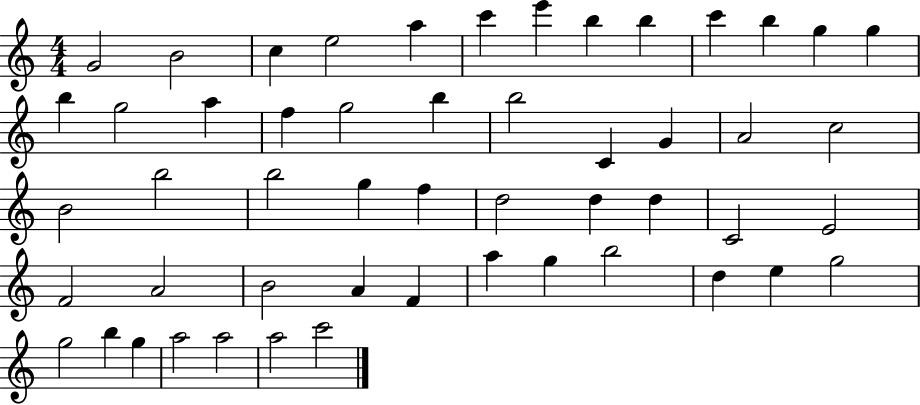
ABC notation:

X:1
T:
M:4/4
L:1/8
K:C
G4 B4 | c2 e4 a2 | c'2 e'2 b2 b2 | c'2 b2 g2 g2 |
b2 g4 a2 | f2 g4 b2 | b4 C2 G2 | A4 c4 |
B4 b4 | b4 g2 f2 | d4 d2 d2 | C4 E4 |
F4 A4 | B4 A2 F2 | a2 g2 b4 | d2 e2 g4 |
g4 b2 g2 | a4 a4 | a4 c'4 |]